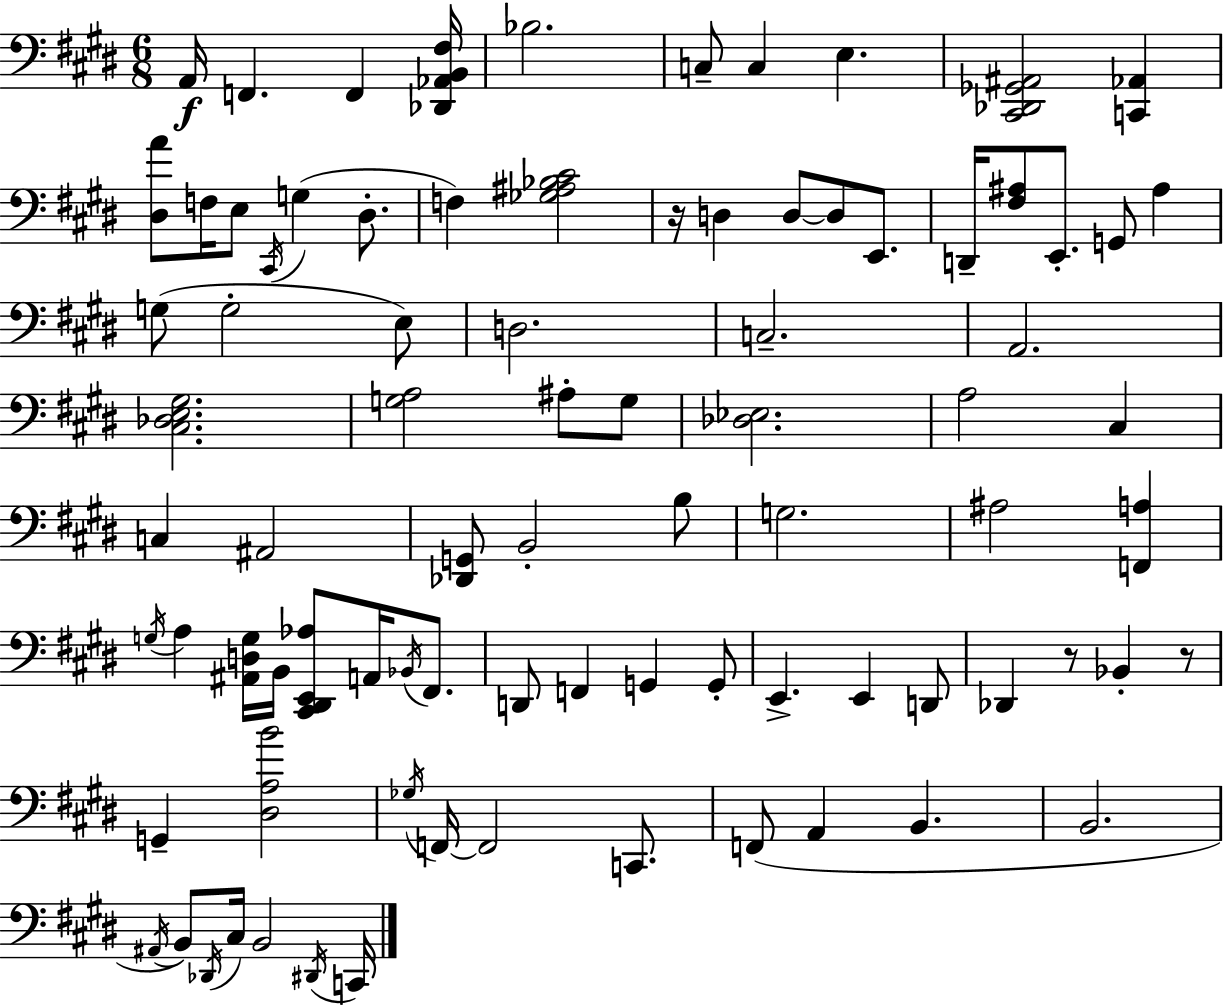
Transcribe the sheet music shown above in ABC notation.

X:1
T:
M:6/8
L:1/8
K:E clef=bass
!f!A,,/2 =F,,3 =F,,2 [_D,,_A,,B,,^F,]/2 | _B,6 | !tenuto!=C, =C,2 E,3 | [C,,_D,,_G,,^A,,]4 [=C,,_A,,]2 |
[D,A] =F,/2 E, {/C,,/2} (=G,2 .D,3/2 | =F,2) [_G,^A,_B,C]4 | z/2 =D,2 =D,- =D, E,,3/2 | !tenuto!=D,,/2 [F,^A,] .E,,3/2 =G,, ^A,2 |
(=G, .=G,4 E,) | =D,6 | !tenuto!=C,6 | A,,6 |
[C,_D,E,G,]6 | [=G,A,]4 .^A, =G, | [_D,_E,]6 | A,4 C,2 |
=C,2 ^A,,4 | [_D,,=G,,] .B,,4 B, | =G,6 | ^A,4 [=F,,=A,]2 |
{/=G,/2} A,2 [^A,,=D,=G,]/2 B,,/2 [C,,^D,,E,,_A,] =A,,/2 {/_B,,/2} F,,3/2 | =D,, =F,,2 =G,,2 .=G,, | !accent!E,,3 E,,2 =D,, | _D,,2 z ._B,,2 z |
!tenuto!=G,,2 [D,A,B]4 | {/_G,/2} =F,,/2- =F,,4 =C,,3/2 | (=F,, A,,2 B,,3 | B,,6 |
{/^A,,/2} B,,) {/_D,,/2} C,/2 B,,4 {/^D,,/2} =C,,/2 |]